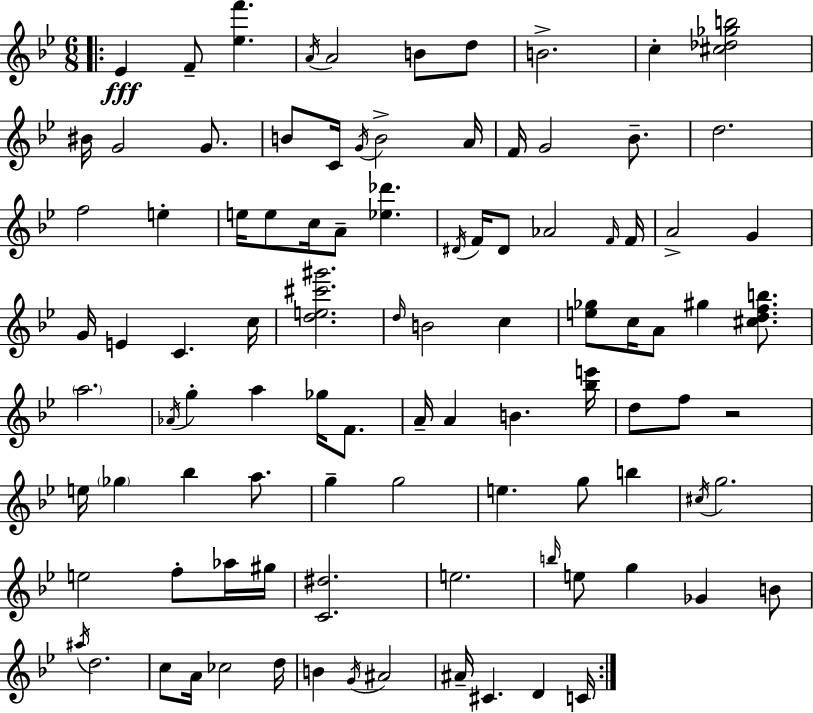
Eb4/q F4/e [Eb5,F6]/q. {A4/s} A4/h B4/e D5/e B4/h. C5/q [C#5,Db5,Gb5,B5]/h B#4/s G4/h G4/e. B4/e C4/s {G4/s} B4/h A4/s F4/s G4/h Bb4/e. D5/h. F5/h E5/q E5/s E5/e C5/s A4/e [Eb5,Db6]/q. {D#4/s} F4/s D#4/e Ab4/h {F4/s} F4/s A4/h G4/q G4/s E4/q C4/q. C5/s [D5,E5,C#6,G#6]/h. {D5/s} B4/h C5/q [E5,Gb5]/e C5/s A4/e G#5/q [C#5,D5,F5,B5]/e. A5/h. {Ab4/s} G5/q A5/q Gb5/s F4/e. A4/s A4/q B4/q. [Bb5,E6]/s D5/e F5/e R/h E5/s Gb5/q Bb5/q A5/e. G5/q G5/h E5/q. G5/e B5/q {C#5/s} G5/h. E5/h F5/e Ab5/s G#5/s [C4,D#5]/h. E5/h. {B5/s} E5/e G5/q Gb4/q B4/e {A#5/s} D5/h. C5/e A4/s Cb5/h D5/s B4/q {G4/s} A#4/h A#4/s C#4/q. D4/q C4/s